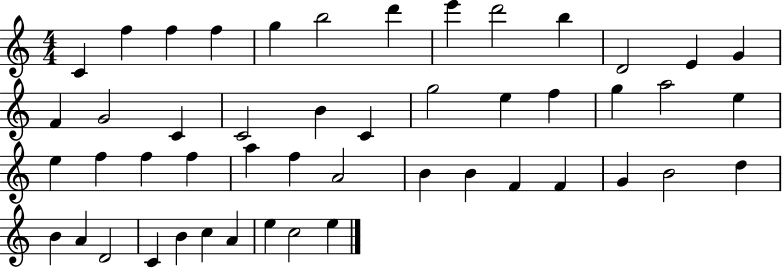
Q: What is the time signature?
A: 4/4